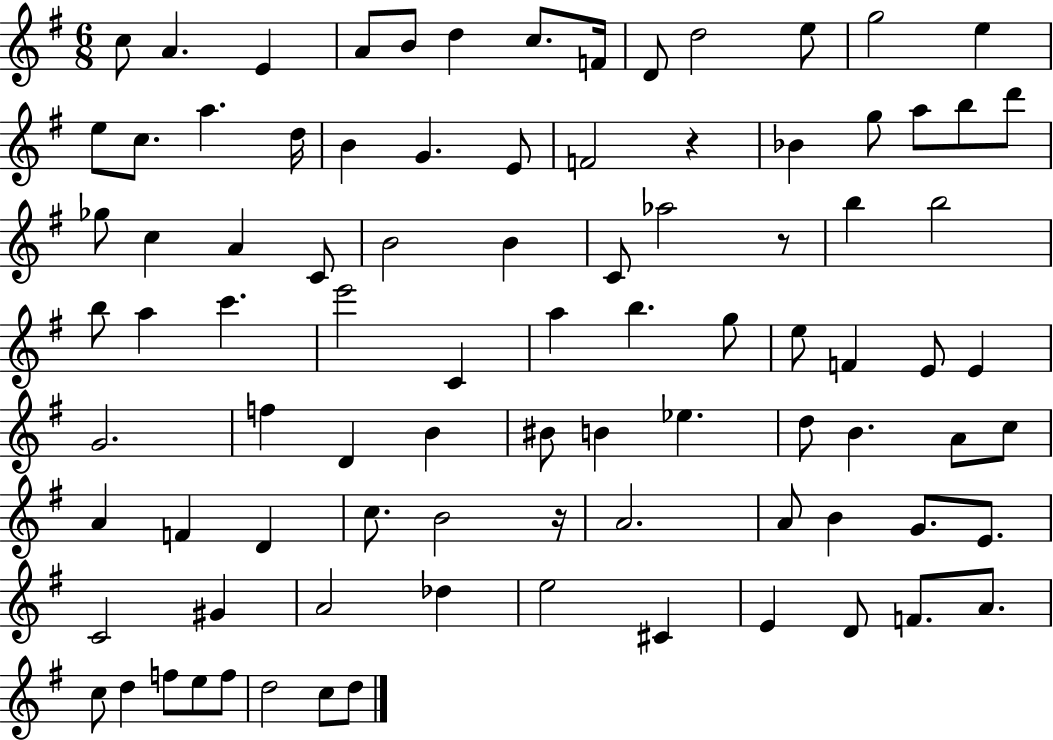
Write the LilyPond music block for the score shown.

{
  \clef treble
  \numericTimeSignature
  \time 6/8
  \key g \major
  c''8 a'4. e'4 | a'8 b'8 d''4 c''8. f'16 | d'8 d''2 e''8 | g''2 e''4 | \break e''8 c''8. a''4. d''16 | b'4 g'4. e'8 | f'2 r4 | bes'4 g''8 a''8 b''8 d'''8 | \break ges''8 c''4 a'4 c'8 | b'2 b'4 | c'8 aes''2 r8 | b''4 b''2 | \break b''8 a''4 c'''4. | e'''2 c'4 | a''4 b''4. g''8 | e''8 f'4 e'8 e'4 | \break g'2. | f''4 d'4 b'4 | bis'8 b'4 ees''4. | d''8 b'4. a'8 c''8 | \break a'4 f'4 d'4 | c''8. b'2 r16 | a'2. | a'8 b'4 g'8. e'8. | \break c'2 gis'4 | a'2 des''4 | e''2 cis'4 | e'4 d'8 f'8. a'8. | \break c''8 d''4 f''8 e''8 f''8 | d''2 c''8 d''8 | \bar "|."
}